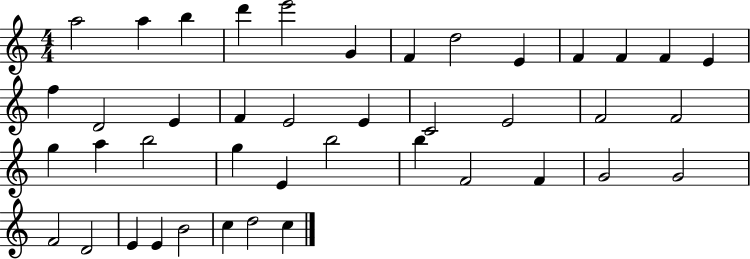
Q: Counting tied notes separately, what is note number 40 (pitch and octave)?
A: C5